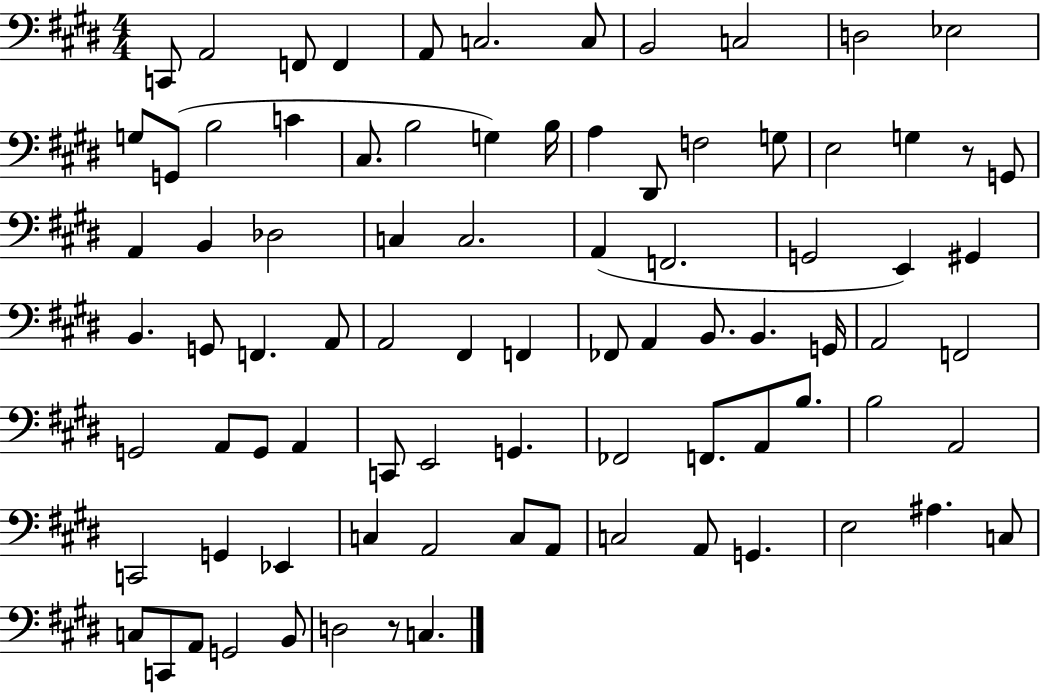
{
  \clef bass
  \numericTimeSignature
  \time 4/4
  \key e \major
  c,8 a,2 f,8 f,4 | a,8 c2. c8 | b,2 c2 | d2 ees2 | \break g8 g,8( b2 c'4 | cis8. b2 g4) b16 | a4 dis,8 f2 g8 | e2 g4 r8 g,8 | \break a,4 b,4 des2 | c4 c2. | a,4( f,2. | g,2 e,4) gis,4 | \break b,4. g,8 f,4. a,8 | a,2 fis,4 f,4 | fes,8 a,4 b,8. b,4. g,16 | a,2 f,2 | \break g,2 a,8 g,8 a,4 | c,8 e,2 g,4. | fes,2 f,8. a,8 b8. | b2 a,2 | \break c,2 g,4 ees,4 | c4 a,2 c8 a,8 | c2 a,8 g,4. | e2 ais4. c8 | \break c8 c,8 a,8 g,2 b,8 | d2 r8 c4. | \bar "|."
}